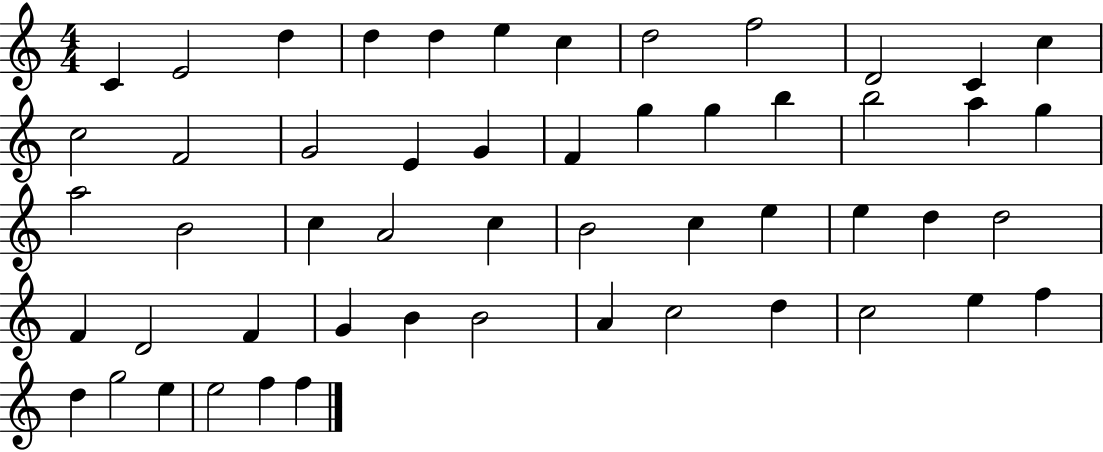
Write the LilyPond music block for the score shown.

{
  \clef treble
  \numericTimeSignature
  \time 4/4
  \key c \major
  c'4 e'2 d''4 | d''4 d''4 e''4 c''4 | d''2 f''2 | d'2 c'4 c''4 | \break c''2 f'2 | g'2 e'4 g'4 | f'4 g''4 g''4 b''4 | b''2 a''4 g''4 | \break a''2 b'2 | c''4 a'2 c''4 | b'2 c''4 e''4 | e''4 d''4 d''2 | \break f'4 d'2 f'4 | g'4 b'4 b'2 | a'4 c''2 d''4 | c''2 e''4 f''4 | \break d''4 g''2 e''4 | e''2 f''4 f''4 | \bar "|."
}